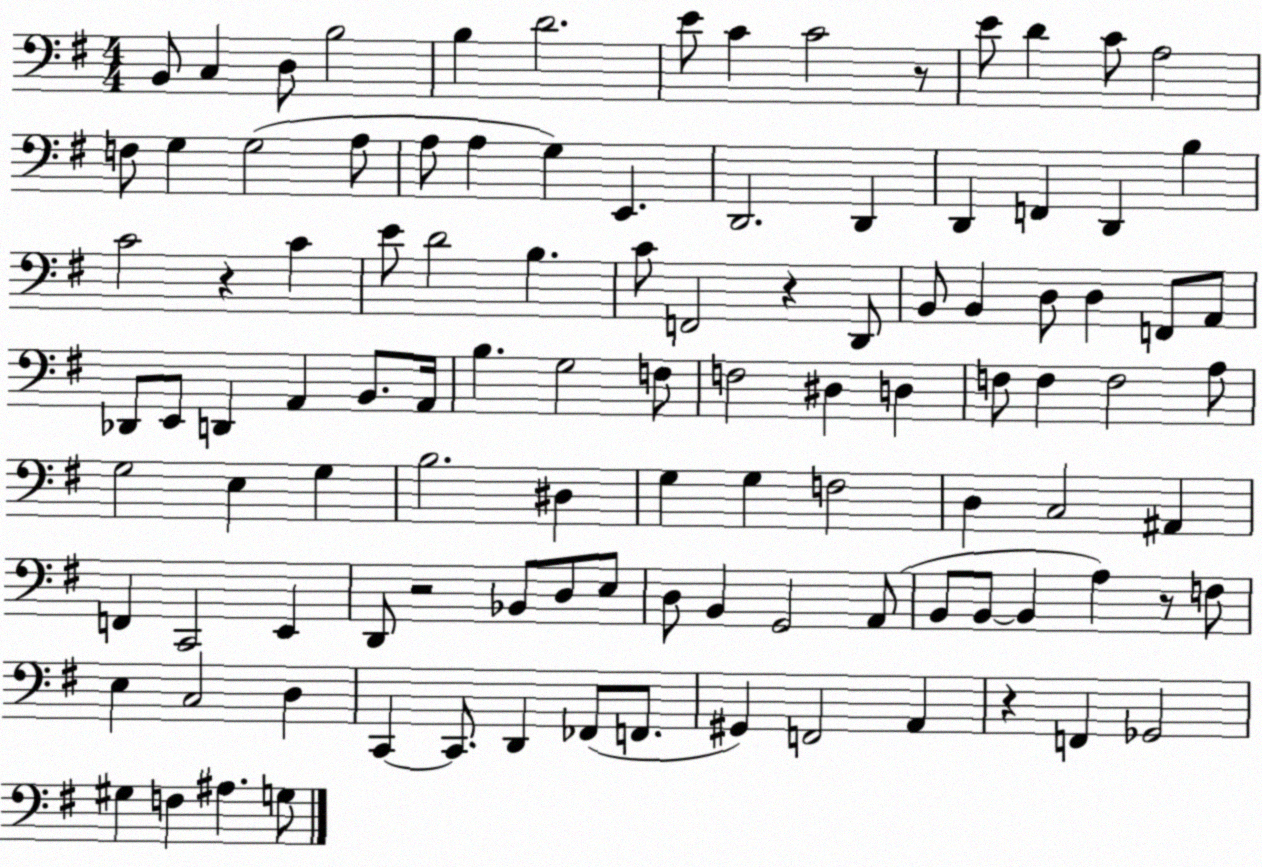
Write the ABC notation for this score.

X:1
T:
M:4/4
L:1/8
K:G clef=bass
B,, C,2 D, B,4 | B,2 D6 | E C2 C4 z | E D2 C A,4 |
=F, G,2 (G,4 A, | A, A,2 G,2) E,,3 | D,,6 D,,2 | D,,2 =F,,2 D,,2 B,2 |
C4 z2 C2 | E D4 B,3 | C =F,,4 z2 D,, | B,, B,,2 D, D,2 =F,, A,, |
_D,, E,, =D,,2 A,,2 B,,3/2 A,,/2 | B,3 G,4 =F, | =F,4 ^D,2 =D,2 | =F, =F,2 =F,4 A, |
G,4 E,2 G,2 | B,6 ^D,2 | G,2 G,2 =F,4 | D,2 C,4 ^A,,2 |
=F,,2 C,,4 E,,2 | D,, z4 _B,, D, E, | D, B,,2 G,,4 (A,, | B,, B,,- B,,2 A,2) z =F, |
E,2 C,4 D,2 | C,,2- C,,3/2 D,,2 (_F,, =F,,3/2 | ^G,,2) =F,,4 A,,2 | z2 =F,,2 _G,,4 |
^G,2 =F,2 ^A,3 =G, |]